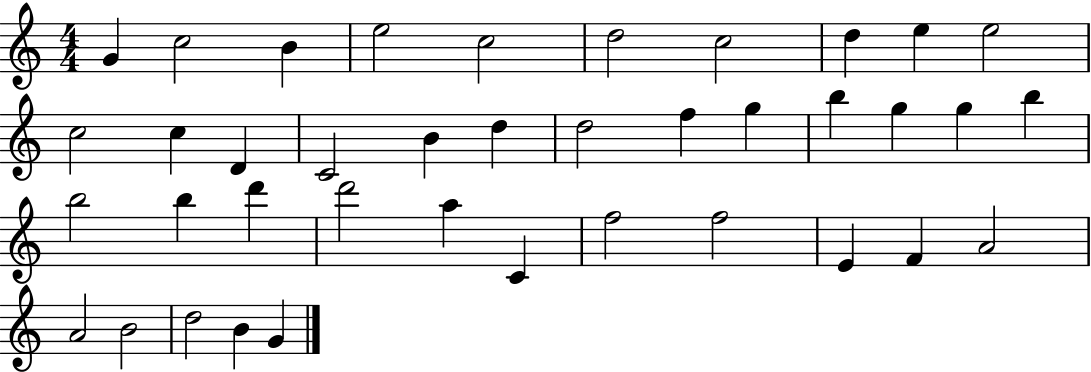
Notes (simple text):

G4/q C5/h B4/q E5/h C5/h D5/h C5/h D5/q E5/q E5/h C5/h C5/q D4/q C4/h B4/q D5/q D5/h F5/q G5/q B5/q G5/q G5/q B5/q B5/h B5/q D6/q D6/h A5/q C4/q F5/h F5/h E4/q F4/q A4/h A4/h B4/h D5/h B4/q G4/q